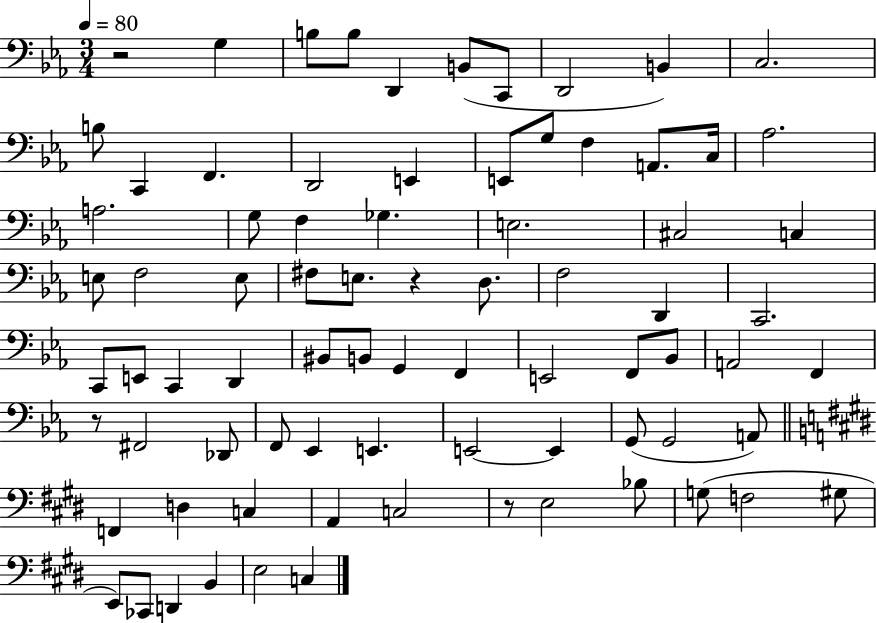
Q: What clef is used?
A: bass